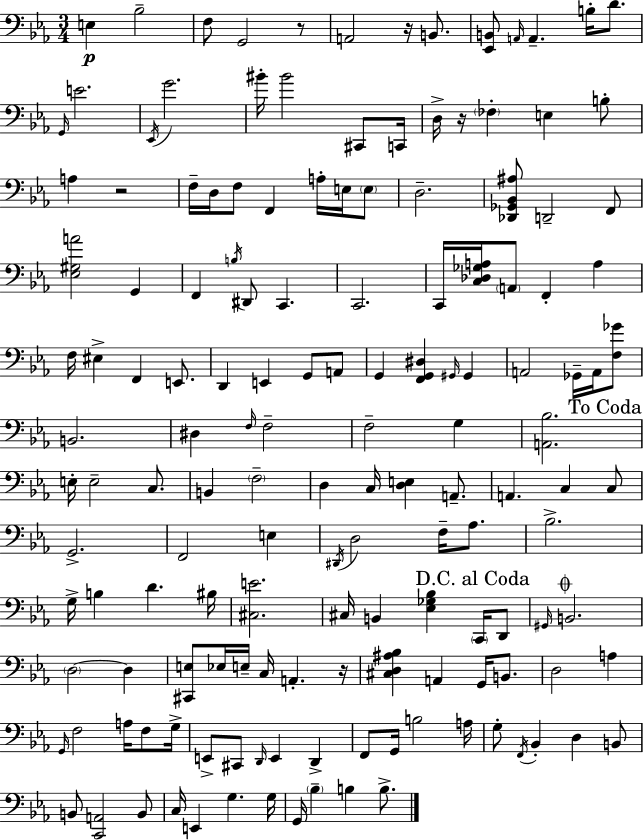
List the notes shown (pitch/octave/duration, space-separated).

E3/q Bb3/h F3/e G2/h R/e A2/h R/s B2/e. [Eb2,B2]/e {A2/s} A2/q. B3/s D4/e. {G2/s} E4/h. {Eb2/s} G4/h. B#4/s B#4/h C#2/e C2/s D3/s R/s Fb3/q E3/q B3/e A3/q R/h F3/s D3/s F3/e F2/q A3/s E3/s E3/e D3/h. [Db2,Gb2,Bb2,A#3]/e D2/h F2/e [Eb3,G#3,A4]/h G2/q F2/q {B3/s} D#2/e C2/q. C2/h. C2/s [C3,Db3,Gb3,A3]/s A2/e F2/q A3/q F3/s E#3/q F2/q E2/e. D2/q E2/q G2/e A2/e G2/q [F2,G2,D#3]/q {G#2/s} G#2/q A2/h Gb2/s A2/s [F3,Gb4]/e B2/h. D#3/q {F3/s} F3/h F3/h G3/q [A2,Bb3]/h. E3/s E3/h C3/e. B2/q F3/h D3/q C3/s [D3,E3]/q A2/e. A2/q. C3/q C3/e G2/h. F2/h E3/q {D#2/s} D3/h F3/s Ab3/e. Bb3/h. G3/s B3/q D4/q. B#3/s [C#3,E4]/h. C#3/s B2/q [Eb3,Gb3,Bb3]/q C2/s D2/e {G#2/s} B2/h. D3/h D3/q [C#2,E3]/e Eb3/s E3/s C3/s A2/q. R/s [C#3,D3,A#3,Bb3]/q A2/q G2/s B2/e. D3/h A3/q {G2/s} F3/h A3/s F3/e G3/s E2/e C#2/e {D2/s} E2/q D2/q F2/e G2/s B3/h A3/s G3/e {F2/s} Bb2/q D3/q B2/e B2/e [C2,A2]/h B2/e C3/s E2/q G3/q. G3/s G2/s Bb3/q B3/q B3/e.